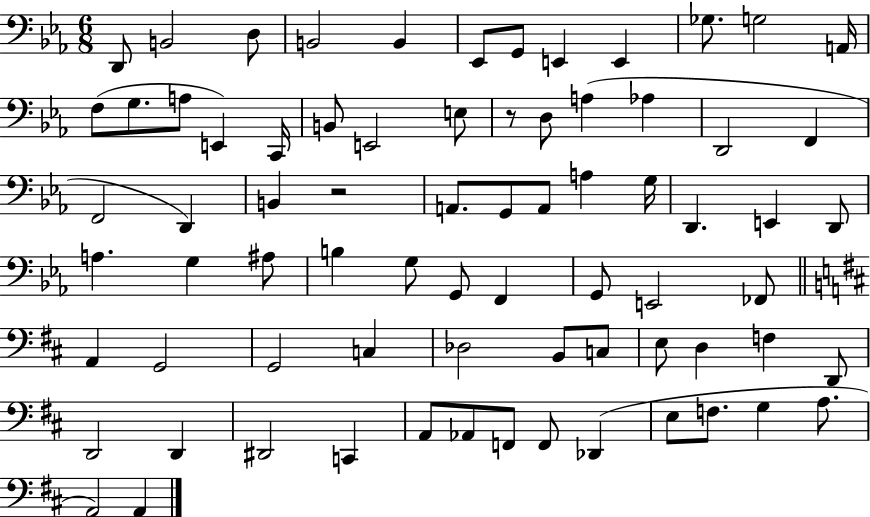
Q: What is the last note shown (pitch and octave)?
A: A2